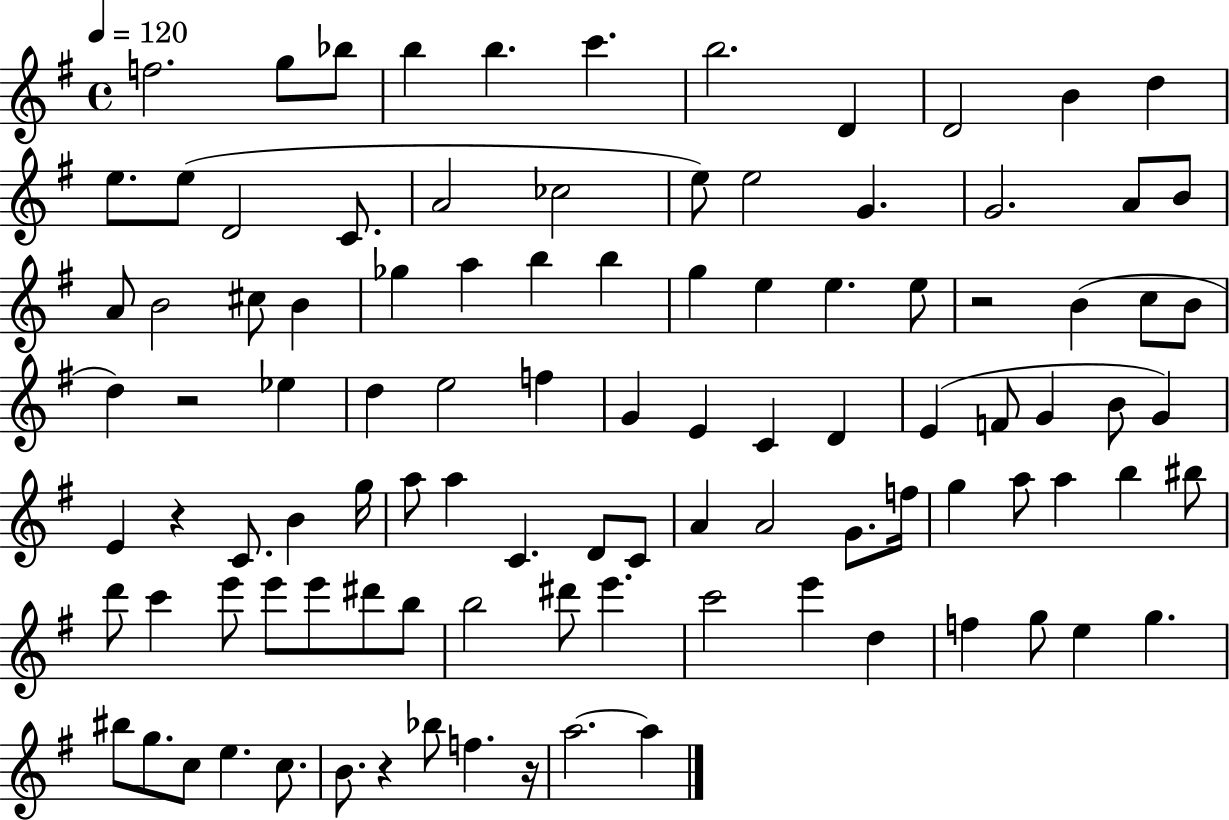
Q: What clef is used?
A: treble